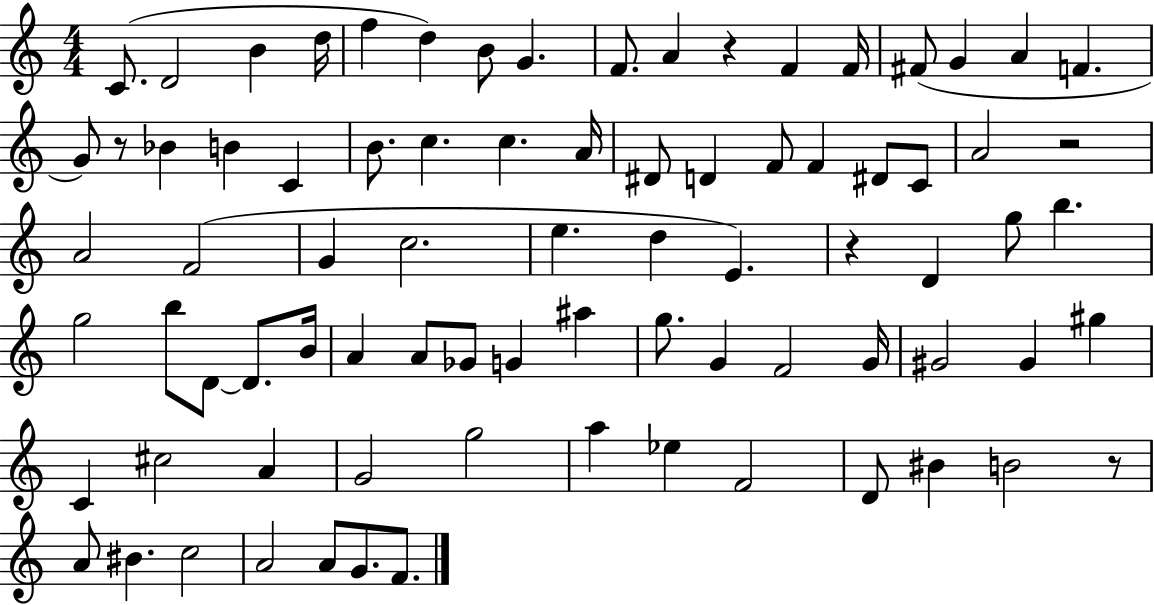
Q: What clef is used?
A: treble